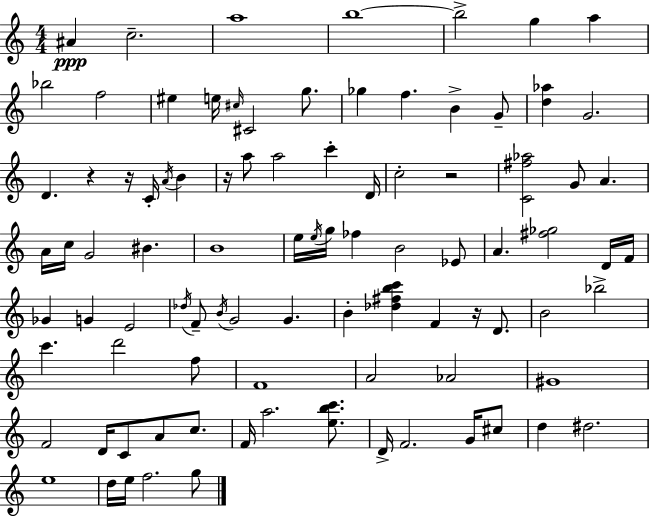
{
  \clef treble
  \numericTimeSignature
  \time 4/4
  \key c \major
  ais'4\ppp c''2.-- | a''1 | b''1~ | b''2-> g''4 a''4 | \break bes''2 f''2 | eis''4 e''16 \grace { cis''16 } cis'2 g''8. | ges''4 f''4. b'4-> g'8-- | <d'' aes''>4 g'2. | \break d'4. r4 r16 c'16-. \acciaccatura { a'16 } b'4 | r16 a''8 a''2 c'''4-. d'16 | c''2-. r2 | <c' fis'' aes''>2 g'8 a'4. | \break a'16 c''16 g'2 bis'4. | b'1 | e''16 \acciaccatura { e''16 } g''16 fes''4 b'2 ees'8 | a'4. <fis'' ges''>2 d'16 f'16 | \break ges'4 g'4 e'2 | \acciaccatura { des''16 } f'8-- \acciaccatura { b'16 } g'2 g'4. | b'4-. <des'' fis'' b'' c'''>4 f'4 r16 d'8. | b'2 bes''2-> | \break c'''4. d'''2 f''8 | f'1 | a'2 aes'2 | gis'1 | \break f'2 d'16 c'8 a'8 c''8. | f'16 a''2. <e'' b'' c'''>8. | d'16-> f'2. g'16 cis''8 | d''4 dis''2. | \break e''1 | d''16 e''16 f''2. g''8 | \bar "|."
}